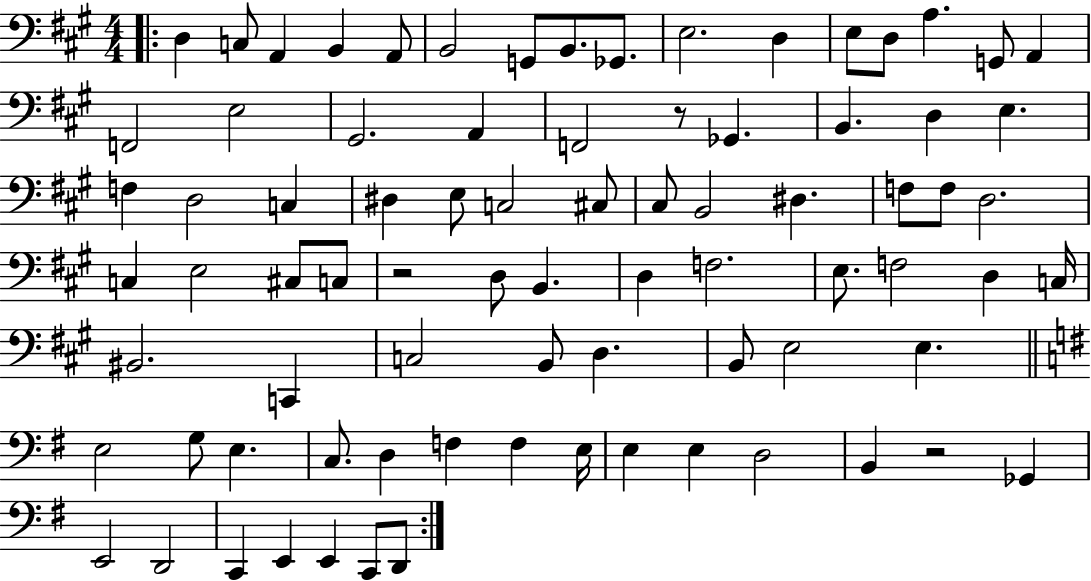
D3/q C3/e A2/q B2/q A2/e B2/h G2/e B2/e. Gb2/e. E3/h. D3/q E3/e D3/e A3/q. G2/e A2/q F2/h E3/h G#2/h. A2/q F2/h R/e Gb2/q. B2/q. D3/q E3/q. F3/q D3/h C3/q D#3/q E3/e C3/h C#3/e C#3/e B2/h D#3/q. F3/e F3/e D3/h. C3/q E3/h C#3/e C3/e R/h D3/e B2/q. D3/q F3/h. E3/e. F3/h D3/q C3/s B#2/h. C2/q C3/h B2/e D3/q. B2/e E3/h E3/q. E3/h G3/e E3/q. C3/e. D3/q F3/q F3/q E3/s E3/q E3/q D3/h B2/q R/h Gb2/q E2/h D2/h C2/q E2/q E2/q C2/e D2/e